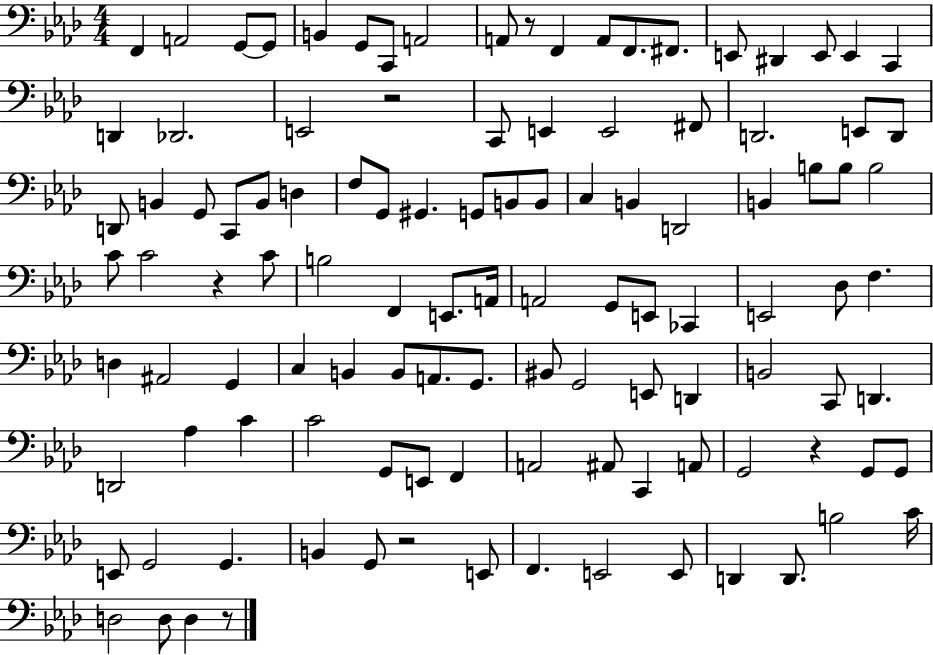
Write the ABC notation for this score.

X:1
T:
M:4/4
L:1/8
K:Ab clef=bass
F,,2 =A,,4 G,,- G,, | =B,,2 G,, C,, =A,,4 | =A,, z F,,2 =A,, F,,3/2 ^F,,3/2 | =E,, ^D,,2 =E,, =E,,2 C,,2 |
=D,,2 _D,,6 | =E,,4 z4 | C,, =E,,2 =E,,4 ^F,, | =D,,6 =E,, =D,, |
=D,, =B,,2 G,, C,, =B,, =D,2 | F, G,, ^G,,3 =G,, =B,, =B,, | C,2 =B,,2 =D,,4 | =B,,2 =B, =B, =B,4 |
C C4 z2 C | =B,4 F,,2 =E,,3/2 =A,,/2 | =A,,4 G,, =E,, _C,,2 | =E,,4 D, F,3 |
=D,2 ^A,,4 G,,2 | C,2 =B,,2 =B,, =A,,3/2 G,,3/2 | ^B,, G,,4 =E,, =D,,2 | =B,,4 C,, =D,,3 |
=D,,4 A,2 C2 | C4 G,, =E,, F,,2 | =A,,4 ^A,, C,,2 =A,, | G,,4 z2 G,, G,, |
=E,, G,,4 G,,3 | =B,,2 G,, z4 =E,, | F,,3 =E,,4 =E,, | =D,,2 =D,,3/2 =B,4 C/2 |
=D,4 =D, =D,2 z |]